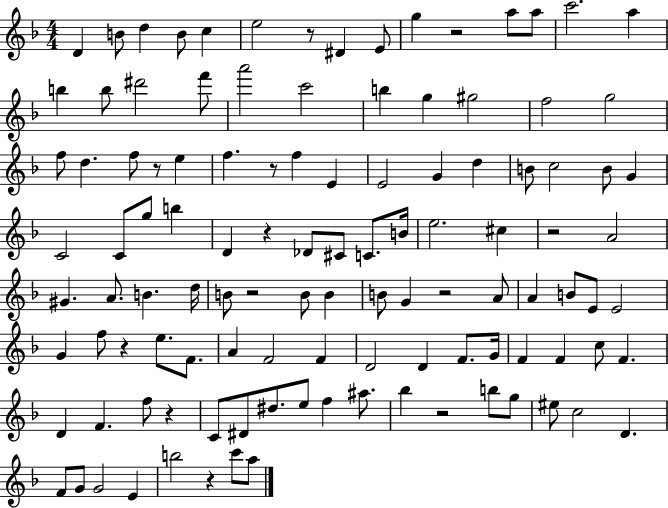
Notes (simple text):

D4/q B4/e D5/q B4/e C5/q E5/h R/e D#4/q E4/e G5/q R/h A5/e A5/e C6/h. A5/q B5/q B5/e D#6/h F6/e A6/h C6/h B5/q G5/q G#5/h F5/h G5/h F5/e D5/q. F5/e R/e E5/q F5/q. R/e F5/q E4/q E4/h G4/q D5/q B4/e C5/h B4/e G4/q C4/h C4/e G5/e B5/q D4/q R/q Db4/e C#4/e C4/e. B4/s E5/h. C#5/q R/h A4/h G#4/q. A4/e. B4/q. D5/s B4/e R/h B4/e B4/q B4/e G4/q R/h A4/e A4/q B4/e E4/e E4/h G4/q F5/e R/q E5/e. F4/e. A4/q F4/h F4/q D4/h D4/q F4/e. G4/s F4/q F4/q C5/e F4/q. D4/q F4/q. F5/e R/q C4/e D#4/e D#5/e. E5/e F5/q A#5/e. Bb5/q R/h B5/e G5/e E#5/e C5/h D4/q. F4/e G4/e G4/h E4/q B5/h R/q C6/e A5/e